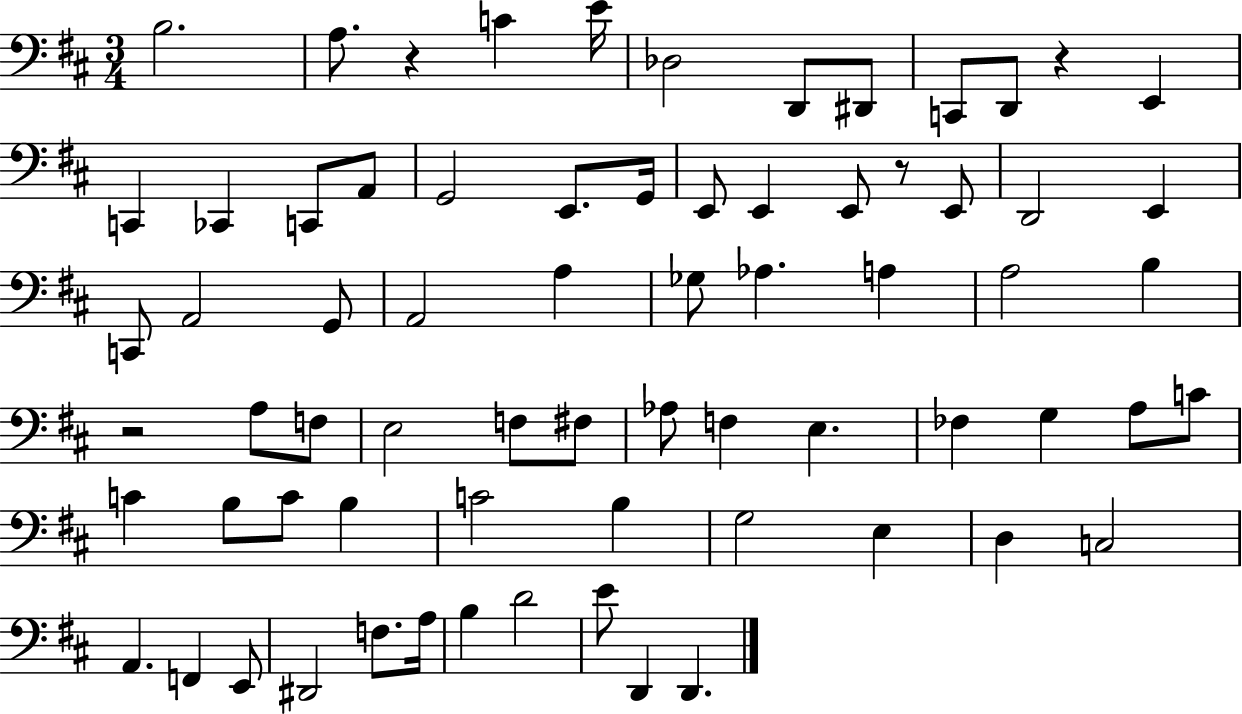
{
  \clef bass
  \numericTimeSignature
  \time 3/4
  \key d \major
  b2. | a8. r4 c'4 e'16 | des2 d,8 dis,8 | c,8 d,8 r4 e,4 | \break c,4 ces,4 c,8 a,8 | g,2 e,8. g,16 | e,8 e,4 e,8 r8 e,8 | d,2 e,4 | \break c,8 a,2 g,8 | a,2 a4 | ges8 aes4. a4 | a2 b4 | \break r2 a8 f8 | e2 f8 fis8 | aes8 f4 e4. | fes4 g4 a8 c'8 | \break c'4 b8 c'8 b4 | c'2 b4 | g2 e4 | d4 c2 | \break a,4. f,4 e,8 | dis,2 f8. a16 | b4 d'2 | e'8 d,4 d,4. | \break \bar "|."
}